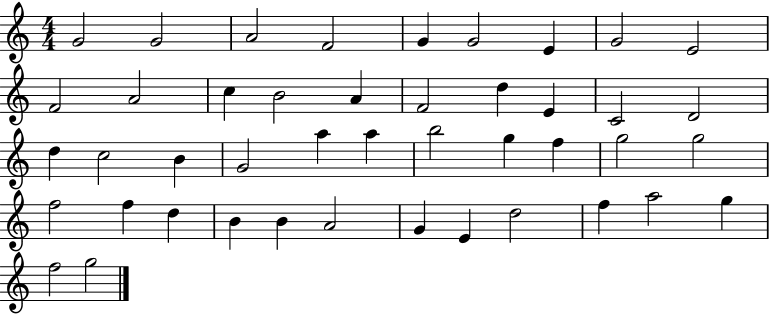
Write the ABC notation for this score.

X:1
T:
M:4/4
L:1/8
K:C
G4 G4 | A4 F4 | G2 G4 E2 | G4 E4 |
F4 A4 | c2 B4 A2 | F4 d2 E2 | C4 D4 |
d2 c4 B2 | G4 a2 a2 | b4 g2 f2 | g4 g4 |
f4 f2 d2 | B2 B2 A4 | G2 E2 d4 | f2 a4 g2 |
f4 g4 |]